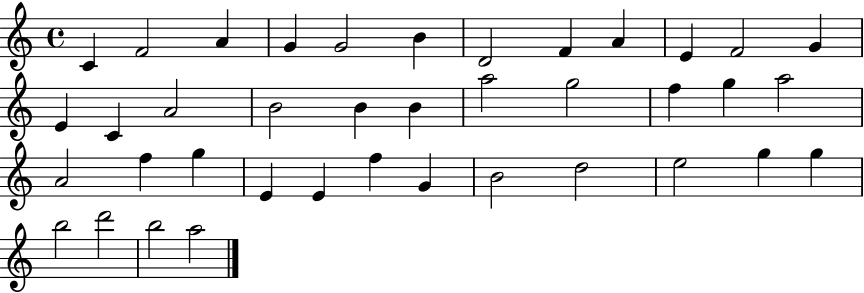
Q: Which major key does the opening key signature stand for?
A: C major